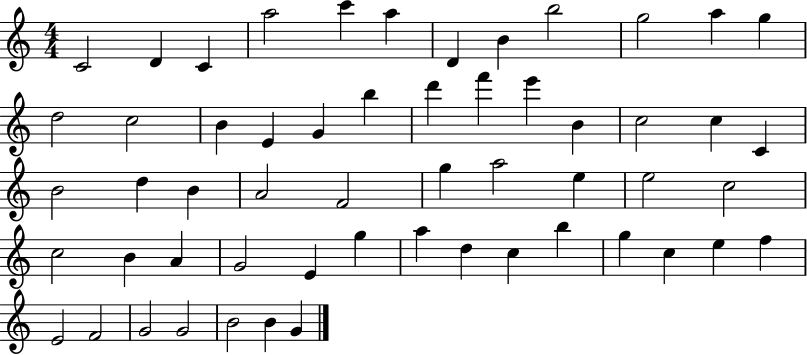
{
  \clef treble
  \numericTimeSignature
  \time 4/4
  \key c \major
  c'2 d'4 c'4 | a''2 c'''4 a''4 | d'4 b'4 b''2 | g''2 a''4 g''4 | \break d''2 c''2 | b'4 e'4 g'4 b''4 | d'''4 f'''4 e'''4 b'4 | c''2 c''4 c'4 | \break b'2 d''4 b'4 | a'2 f'2 | g''4 a''2 e''4 | e''2 c''2 | \break c''2 b'4 a'4 | g'2 e'4 g''4 | a''4 d''4 c''4 b''4 | g''4 c''4 e''4 f''4 | \break e'2 f'2 | g'2 g'2 | b'2 b'4 g'4 | \bar "|."
}